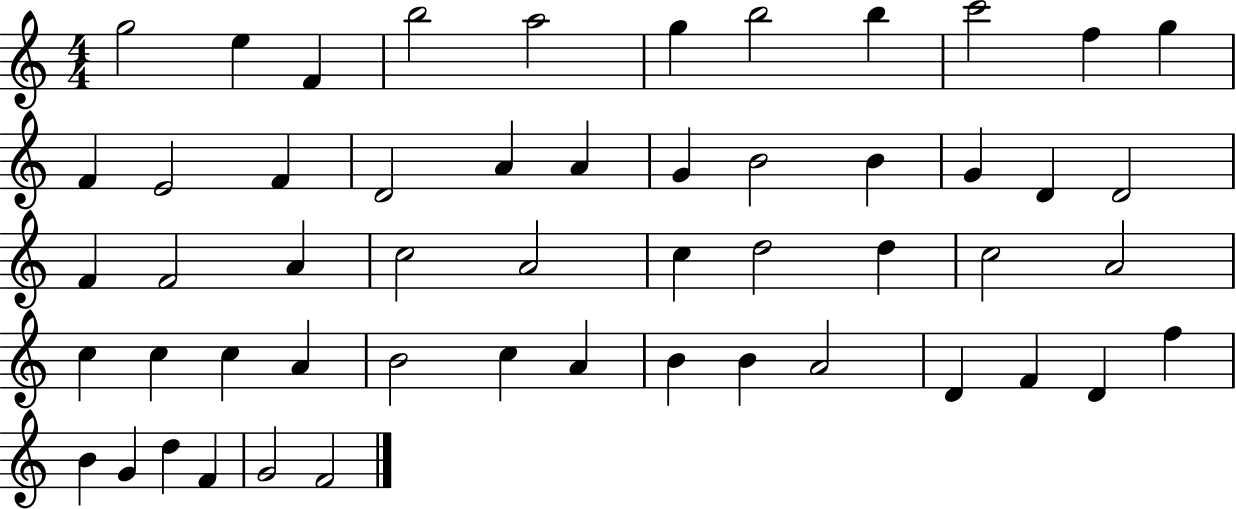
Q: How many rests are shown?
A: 0